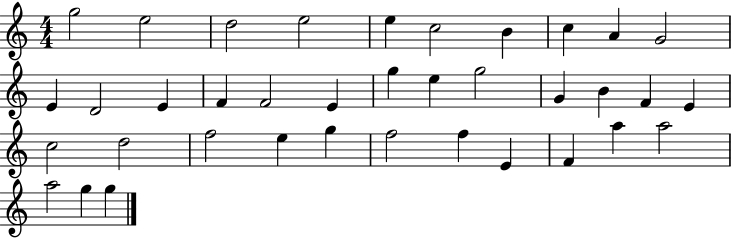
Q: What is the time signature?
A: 4/4